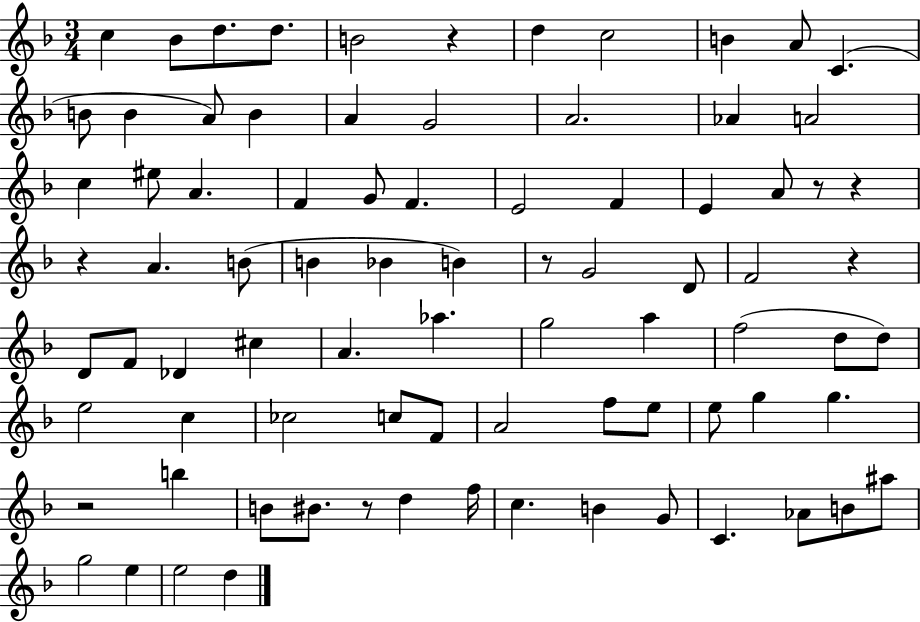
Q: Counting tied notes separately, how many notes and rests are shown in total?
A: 83